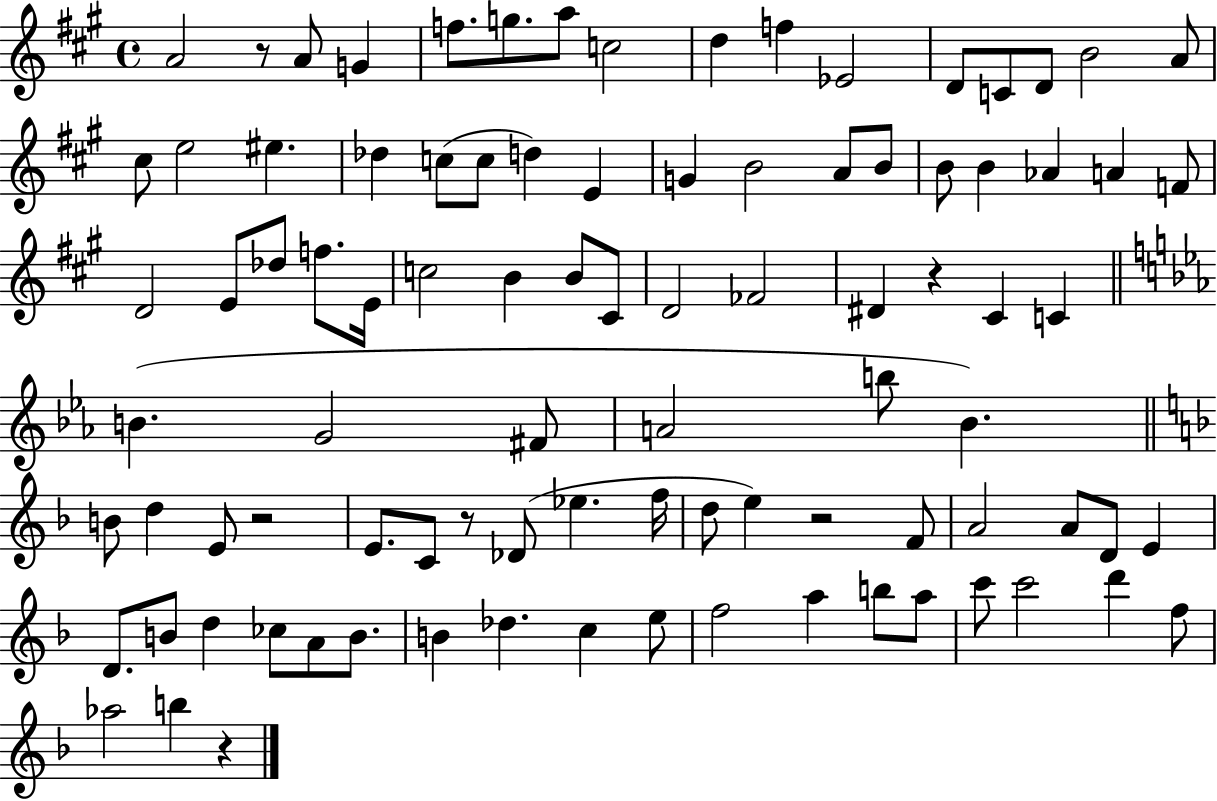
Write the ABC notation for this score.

X:1
T:
M:C
L:1/8
K:A
A4 z A =G2 | =f3/2 =g3/2 a =c4 | d2 =f2 _E4 | D =C D B4 A |
c e4 ^e3 | _d2 (=c =c =d2) E2 | =G2 B4 A B | B B2 _A2 =A2 =F |
D4 E _d =f3/2 E/2 | =c4 B2 B ^C | D4 _F4 | ^D2 z2 C2 =C2 ||
K:Cm
(=B3 G4 ^F | =A4 =b _B3) ||
K:F
=B d2 E z4 | E3/2 C z (_D _e3 f/2 | d e2) z4 F | A4 A D E2 |
D3/2 =B d2 _c A =B3/2 | =B2 _d3 c2 e | f4 a2 =b a | c' c'4 d'2 f |
_a4 =b2 z2 |]